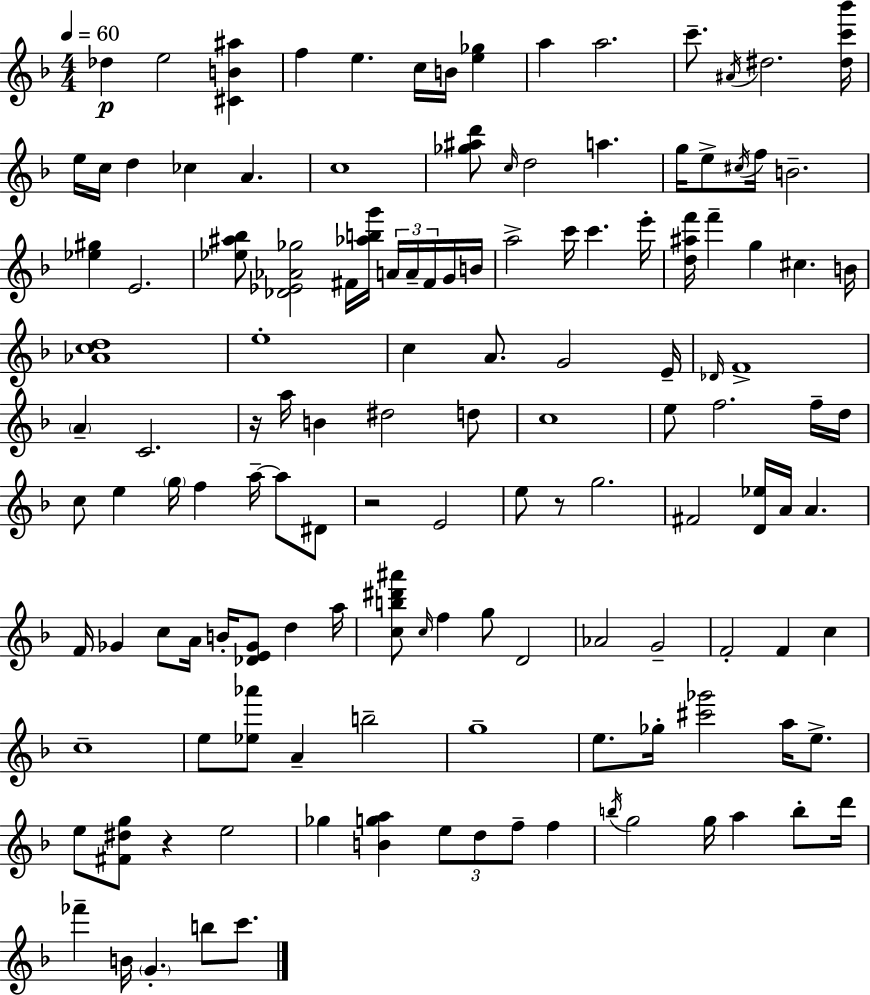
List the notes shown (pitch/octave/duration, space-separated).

Db5/q E5/h [C#4,B4,A#5]/q F5/q E5/q. C5/s B4/s [E5,Gb5]/q A5/q A5/h. C6/e. {A#4/s} D#5/h. [D#5,C6,Bb6]/s E5/s C5/s D5/q Cb5/q A4/q. C5/w [Gb5,A#5,D6]/e {C5/s} D5/h A5/q. G5/s E5/e {C#5/s} F5/s B4/h. [Eb5,G#5]/q E4/h. [Eb5,A#5,Bb5]/e [Db4,Eb4,Ab4,Gb5]/h F#4/s [Ab5,B5,G6]/s 3(A4/s A4/s F#4/s) G4/s B4/s A5/h C6/s C6/q. E6/s [D5,A#5,F6]/s F6/q G5/q C#5/q. B4/s [Ab4,C5,D5]/w E5/w C5/q A4/e. G4/h E4/s {Db4/s} F4/w A4/q C4/h. R/s A5/s B4/q D#5/h D5/e C5/w E5/e F5/h. F5/s D5/s C5/e E5/q G5/s F5/q A5/s A5/e D#4/e R/h E4/h E5/e R/e G5/h. F#4/h [D4,Eb5]/s A4/s A4/q. F4/s Gb4/q C5/e A4/s B4/s [Db4,E4,Gb4]/e D5/q A5/s [C5,B5,D#6,A#6]/e {C5/s} F5/q G5/e D4/h Ab4/h G4/h F4/h F4/q C5/q C5/w E5/e [Eb5,Ab6]/e A4/q B5/h G5/w E5/e. Gb5/s [C#6,Gb6]/h A5/s E5/e. E5/e [F#4,D#5,G5]/e R/q E5/h Gb5/q [B4,G5,A5]/q 3(E5/e D5/e F5/e) F5/q {B5/s} G5/h G5/s A5/q B5/e D6/s Fb6/q B4/s G4/q. B5/e C6/e.